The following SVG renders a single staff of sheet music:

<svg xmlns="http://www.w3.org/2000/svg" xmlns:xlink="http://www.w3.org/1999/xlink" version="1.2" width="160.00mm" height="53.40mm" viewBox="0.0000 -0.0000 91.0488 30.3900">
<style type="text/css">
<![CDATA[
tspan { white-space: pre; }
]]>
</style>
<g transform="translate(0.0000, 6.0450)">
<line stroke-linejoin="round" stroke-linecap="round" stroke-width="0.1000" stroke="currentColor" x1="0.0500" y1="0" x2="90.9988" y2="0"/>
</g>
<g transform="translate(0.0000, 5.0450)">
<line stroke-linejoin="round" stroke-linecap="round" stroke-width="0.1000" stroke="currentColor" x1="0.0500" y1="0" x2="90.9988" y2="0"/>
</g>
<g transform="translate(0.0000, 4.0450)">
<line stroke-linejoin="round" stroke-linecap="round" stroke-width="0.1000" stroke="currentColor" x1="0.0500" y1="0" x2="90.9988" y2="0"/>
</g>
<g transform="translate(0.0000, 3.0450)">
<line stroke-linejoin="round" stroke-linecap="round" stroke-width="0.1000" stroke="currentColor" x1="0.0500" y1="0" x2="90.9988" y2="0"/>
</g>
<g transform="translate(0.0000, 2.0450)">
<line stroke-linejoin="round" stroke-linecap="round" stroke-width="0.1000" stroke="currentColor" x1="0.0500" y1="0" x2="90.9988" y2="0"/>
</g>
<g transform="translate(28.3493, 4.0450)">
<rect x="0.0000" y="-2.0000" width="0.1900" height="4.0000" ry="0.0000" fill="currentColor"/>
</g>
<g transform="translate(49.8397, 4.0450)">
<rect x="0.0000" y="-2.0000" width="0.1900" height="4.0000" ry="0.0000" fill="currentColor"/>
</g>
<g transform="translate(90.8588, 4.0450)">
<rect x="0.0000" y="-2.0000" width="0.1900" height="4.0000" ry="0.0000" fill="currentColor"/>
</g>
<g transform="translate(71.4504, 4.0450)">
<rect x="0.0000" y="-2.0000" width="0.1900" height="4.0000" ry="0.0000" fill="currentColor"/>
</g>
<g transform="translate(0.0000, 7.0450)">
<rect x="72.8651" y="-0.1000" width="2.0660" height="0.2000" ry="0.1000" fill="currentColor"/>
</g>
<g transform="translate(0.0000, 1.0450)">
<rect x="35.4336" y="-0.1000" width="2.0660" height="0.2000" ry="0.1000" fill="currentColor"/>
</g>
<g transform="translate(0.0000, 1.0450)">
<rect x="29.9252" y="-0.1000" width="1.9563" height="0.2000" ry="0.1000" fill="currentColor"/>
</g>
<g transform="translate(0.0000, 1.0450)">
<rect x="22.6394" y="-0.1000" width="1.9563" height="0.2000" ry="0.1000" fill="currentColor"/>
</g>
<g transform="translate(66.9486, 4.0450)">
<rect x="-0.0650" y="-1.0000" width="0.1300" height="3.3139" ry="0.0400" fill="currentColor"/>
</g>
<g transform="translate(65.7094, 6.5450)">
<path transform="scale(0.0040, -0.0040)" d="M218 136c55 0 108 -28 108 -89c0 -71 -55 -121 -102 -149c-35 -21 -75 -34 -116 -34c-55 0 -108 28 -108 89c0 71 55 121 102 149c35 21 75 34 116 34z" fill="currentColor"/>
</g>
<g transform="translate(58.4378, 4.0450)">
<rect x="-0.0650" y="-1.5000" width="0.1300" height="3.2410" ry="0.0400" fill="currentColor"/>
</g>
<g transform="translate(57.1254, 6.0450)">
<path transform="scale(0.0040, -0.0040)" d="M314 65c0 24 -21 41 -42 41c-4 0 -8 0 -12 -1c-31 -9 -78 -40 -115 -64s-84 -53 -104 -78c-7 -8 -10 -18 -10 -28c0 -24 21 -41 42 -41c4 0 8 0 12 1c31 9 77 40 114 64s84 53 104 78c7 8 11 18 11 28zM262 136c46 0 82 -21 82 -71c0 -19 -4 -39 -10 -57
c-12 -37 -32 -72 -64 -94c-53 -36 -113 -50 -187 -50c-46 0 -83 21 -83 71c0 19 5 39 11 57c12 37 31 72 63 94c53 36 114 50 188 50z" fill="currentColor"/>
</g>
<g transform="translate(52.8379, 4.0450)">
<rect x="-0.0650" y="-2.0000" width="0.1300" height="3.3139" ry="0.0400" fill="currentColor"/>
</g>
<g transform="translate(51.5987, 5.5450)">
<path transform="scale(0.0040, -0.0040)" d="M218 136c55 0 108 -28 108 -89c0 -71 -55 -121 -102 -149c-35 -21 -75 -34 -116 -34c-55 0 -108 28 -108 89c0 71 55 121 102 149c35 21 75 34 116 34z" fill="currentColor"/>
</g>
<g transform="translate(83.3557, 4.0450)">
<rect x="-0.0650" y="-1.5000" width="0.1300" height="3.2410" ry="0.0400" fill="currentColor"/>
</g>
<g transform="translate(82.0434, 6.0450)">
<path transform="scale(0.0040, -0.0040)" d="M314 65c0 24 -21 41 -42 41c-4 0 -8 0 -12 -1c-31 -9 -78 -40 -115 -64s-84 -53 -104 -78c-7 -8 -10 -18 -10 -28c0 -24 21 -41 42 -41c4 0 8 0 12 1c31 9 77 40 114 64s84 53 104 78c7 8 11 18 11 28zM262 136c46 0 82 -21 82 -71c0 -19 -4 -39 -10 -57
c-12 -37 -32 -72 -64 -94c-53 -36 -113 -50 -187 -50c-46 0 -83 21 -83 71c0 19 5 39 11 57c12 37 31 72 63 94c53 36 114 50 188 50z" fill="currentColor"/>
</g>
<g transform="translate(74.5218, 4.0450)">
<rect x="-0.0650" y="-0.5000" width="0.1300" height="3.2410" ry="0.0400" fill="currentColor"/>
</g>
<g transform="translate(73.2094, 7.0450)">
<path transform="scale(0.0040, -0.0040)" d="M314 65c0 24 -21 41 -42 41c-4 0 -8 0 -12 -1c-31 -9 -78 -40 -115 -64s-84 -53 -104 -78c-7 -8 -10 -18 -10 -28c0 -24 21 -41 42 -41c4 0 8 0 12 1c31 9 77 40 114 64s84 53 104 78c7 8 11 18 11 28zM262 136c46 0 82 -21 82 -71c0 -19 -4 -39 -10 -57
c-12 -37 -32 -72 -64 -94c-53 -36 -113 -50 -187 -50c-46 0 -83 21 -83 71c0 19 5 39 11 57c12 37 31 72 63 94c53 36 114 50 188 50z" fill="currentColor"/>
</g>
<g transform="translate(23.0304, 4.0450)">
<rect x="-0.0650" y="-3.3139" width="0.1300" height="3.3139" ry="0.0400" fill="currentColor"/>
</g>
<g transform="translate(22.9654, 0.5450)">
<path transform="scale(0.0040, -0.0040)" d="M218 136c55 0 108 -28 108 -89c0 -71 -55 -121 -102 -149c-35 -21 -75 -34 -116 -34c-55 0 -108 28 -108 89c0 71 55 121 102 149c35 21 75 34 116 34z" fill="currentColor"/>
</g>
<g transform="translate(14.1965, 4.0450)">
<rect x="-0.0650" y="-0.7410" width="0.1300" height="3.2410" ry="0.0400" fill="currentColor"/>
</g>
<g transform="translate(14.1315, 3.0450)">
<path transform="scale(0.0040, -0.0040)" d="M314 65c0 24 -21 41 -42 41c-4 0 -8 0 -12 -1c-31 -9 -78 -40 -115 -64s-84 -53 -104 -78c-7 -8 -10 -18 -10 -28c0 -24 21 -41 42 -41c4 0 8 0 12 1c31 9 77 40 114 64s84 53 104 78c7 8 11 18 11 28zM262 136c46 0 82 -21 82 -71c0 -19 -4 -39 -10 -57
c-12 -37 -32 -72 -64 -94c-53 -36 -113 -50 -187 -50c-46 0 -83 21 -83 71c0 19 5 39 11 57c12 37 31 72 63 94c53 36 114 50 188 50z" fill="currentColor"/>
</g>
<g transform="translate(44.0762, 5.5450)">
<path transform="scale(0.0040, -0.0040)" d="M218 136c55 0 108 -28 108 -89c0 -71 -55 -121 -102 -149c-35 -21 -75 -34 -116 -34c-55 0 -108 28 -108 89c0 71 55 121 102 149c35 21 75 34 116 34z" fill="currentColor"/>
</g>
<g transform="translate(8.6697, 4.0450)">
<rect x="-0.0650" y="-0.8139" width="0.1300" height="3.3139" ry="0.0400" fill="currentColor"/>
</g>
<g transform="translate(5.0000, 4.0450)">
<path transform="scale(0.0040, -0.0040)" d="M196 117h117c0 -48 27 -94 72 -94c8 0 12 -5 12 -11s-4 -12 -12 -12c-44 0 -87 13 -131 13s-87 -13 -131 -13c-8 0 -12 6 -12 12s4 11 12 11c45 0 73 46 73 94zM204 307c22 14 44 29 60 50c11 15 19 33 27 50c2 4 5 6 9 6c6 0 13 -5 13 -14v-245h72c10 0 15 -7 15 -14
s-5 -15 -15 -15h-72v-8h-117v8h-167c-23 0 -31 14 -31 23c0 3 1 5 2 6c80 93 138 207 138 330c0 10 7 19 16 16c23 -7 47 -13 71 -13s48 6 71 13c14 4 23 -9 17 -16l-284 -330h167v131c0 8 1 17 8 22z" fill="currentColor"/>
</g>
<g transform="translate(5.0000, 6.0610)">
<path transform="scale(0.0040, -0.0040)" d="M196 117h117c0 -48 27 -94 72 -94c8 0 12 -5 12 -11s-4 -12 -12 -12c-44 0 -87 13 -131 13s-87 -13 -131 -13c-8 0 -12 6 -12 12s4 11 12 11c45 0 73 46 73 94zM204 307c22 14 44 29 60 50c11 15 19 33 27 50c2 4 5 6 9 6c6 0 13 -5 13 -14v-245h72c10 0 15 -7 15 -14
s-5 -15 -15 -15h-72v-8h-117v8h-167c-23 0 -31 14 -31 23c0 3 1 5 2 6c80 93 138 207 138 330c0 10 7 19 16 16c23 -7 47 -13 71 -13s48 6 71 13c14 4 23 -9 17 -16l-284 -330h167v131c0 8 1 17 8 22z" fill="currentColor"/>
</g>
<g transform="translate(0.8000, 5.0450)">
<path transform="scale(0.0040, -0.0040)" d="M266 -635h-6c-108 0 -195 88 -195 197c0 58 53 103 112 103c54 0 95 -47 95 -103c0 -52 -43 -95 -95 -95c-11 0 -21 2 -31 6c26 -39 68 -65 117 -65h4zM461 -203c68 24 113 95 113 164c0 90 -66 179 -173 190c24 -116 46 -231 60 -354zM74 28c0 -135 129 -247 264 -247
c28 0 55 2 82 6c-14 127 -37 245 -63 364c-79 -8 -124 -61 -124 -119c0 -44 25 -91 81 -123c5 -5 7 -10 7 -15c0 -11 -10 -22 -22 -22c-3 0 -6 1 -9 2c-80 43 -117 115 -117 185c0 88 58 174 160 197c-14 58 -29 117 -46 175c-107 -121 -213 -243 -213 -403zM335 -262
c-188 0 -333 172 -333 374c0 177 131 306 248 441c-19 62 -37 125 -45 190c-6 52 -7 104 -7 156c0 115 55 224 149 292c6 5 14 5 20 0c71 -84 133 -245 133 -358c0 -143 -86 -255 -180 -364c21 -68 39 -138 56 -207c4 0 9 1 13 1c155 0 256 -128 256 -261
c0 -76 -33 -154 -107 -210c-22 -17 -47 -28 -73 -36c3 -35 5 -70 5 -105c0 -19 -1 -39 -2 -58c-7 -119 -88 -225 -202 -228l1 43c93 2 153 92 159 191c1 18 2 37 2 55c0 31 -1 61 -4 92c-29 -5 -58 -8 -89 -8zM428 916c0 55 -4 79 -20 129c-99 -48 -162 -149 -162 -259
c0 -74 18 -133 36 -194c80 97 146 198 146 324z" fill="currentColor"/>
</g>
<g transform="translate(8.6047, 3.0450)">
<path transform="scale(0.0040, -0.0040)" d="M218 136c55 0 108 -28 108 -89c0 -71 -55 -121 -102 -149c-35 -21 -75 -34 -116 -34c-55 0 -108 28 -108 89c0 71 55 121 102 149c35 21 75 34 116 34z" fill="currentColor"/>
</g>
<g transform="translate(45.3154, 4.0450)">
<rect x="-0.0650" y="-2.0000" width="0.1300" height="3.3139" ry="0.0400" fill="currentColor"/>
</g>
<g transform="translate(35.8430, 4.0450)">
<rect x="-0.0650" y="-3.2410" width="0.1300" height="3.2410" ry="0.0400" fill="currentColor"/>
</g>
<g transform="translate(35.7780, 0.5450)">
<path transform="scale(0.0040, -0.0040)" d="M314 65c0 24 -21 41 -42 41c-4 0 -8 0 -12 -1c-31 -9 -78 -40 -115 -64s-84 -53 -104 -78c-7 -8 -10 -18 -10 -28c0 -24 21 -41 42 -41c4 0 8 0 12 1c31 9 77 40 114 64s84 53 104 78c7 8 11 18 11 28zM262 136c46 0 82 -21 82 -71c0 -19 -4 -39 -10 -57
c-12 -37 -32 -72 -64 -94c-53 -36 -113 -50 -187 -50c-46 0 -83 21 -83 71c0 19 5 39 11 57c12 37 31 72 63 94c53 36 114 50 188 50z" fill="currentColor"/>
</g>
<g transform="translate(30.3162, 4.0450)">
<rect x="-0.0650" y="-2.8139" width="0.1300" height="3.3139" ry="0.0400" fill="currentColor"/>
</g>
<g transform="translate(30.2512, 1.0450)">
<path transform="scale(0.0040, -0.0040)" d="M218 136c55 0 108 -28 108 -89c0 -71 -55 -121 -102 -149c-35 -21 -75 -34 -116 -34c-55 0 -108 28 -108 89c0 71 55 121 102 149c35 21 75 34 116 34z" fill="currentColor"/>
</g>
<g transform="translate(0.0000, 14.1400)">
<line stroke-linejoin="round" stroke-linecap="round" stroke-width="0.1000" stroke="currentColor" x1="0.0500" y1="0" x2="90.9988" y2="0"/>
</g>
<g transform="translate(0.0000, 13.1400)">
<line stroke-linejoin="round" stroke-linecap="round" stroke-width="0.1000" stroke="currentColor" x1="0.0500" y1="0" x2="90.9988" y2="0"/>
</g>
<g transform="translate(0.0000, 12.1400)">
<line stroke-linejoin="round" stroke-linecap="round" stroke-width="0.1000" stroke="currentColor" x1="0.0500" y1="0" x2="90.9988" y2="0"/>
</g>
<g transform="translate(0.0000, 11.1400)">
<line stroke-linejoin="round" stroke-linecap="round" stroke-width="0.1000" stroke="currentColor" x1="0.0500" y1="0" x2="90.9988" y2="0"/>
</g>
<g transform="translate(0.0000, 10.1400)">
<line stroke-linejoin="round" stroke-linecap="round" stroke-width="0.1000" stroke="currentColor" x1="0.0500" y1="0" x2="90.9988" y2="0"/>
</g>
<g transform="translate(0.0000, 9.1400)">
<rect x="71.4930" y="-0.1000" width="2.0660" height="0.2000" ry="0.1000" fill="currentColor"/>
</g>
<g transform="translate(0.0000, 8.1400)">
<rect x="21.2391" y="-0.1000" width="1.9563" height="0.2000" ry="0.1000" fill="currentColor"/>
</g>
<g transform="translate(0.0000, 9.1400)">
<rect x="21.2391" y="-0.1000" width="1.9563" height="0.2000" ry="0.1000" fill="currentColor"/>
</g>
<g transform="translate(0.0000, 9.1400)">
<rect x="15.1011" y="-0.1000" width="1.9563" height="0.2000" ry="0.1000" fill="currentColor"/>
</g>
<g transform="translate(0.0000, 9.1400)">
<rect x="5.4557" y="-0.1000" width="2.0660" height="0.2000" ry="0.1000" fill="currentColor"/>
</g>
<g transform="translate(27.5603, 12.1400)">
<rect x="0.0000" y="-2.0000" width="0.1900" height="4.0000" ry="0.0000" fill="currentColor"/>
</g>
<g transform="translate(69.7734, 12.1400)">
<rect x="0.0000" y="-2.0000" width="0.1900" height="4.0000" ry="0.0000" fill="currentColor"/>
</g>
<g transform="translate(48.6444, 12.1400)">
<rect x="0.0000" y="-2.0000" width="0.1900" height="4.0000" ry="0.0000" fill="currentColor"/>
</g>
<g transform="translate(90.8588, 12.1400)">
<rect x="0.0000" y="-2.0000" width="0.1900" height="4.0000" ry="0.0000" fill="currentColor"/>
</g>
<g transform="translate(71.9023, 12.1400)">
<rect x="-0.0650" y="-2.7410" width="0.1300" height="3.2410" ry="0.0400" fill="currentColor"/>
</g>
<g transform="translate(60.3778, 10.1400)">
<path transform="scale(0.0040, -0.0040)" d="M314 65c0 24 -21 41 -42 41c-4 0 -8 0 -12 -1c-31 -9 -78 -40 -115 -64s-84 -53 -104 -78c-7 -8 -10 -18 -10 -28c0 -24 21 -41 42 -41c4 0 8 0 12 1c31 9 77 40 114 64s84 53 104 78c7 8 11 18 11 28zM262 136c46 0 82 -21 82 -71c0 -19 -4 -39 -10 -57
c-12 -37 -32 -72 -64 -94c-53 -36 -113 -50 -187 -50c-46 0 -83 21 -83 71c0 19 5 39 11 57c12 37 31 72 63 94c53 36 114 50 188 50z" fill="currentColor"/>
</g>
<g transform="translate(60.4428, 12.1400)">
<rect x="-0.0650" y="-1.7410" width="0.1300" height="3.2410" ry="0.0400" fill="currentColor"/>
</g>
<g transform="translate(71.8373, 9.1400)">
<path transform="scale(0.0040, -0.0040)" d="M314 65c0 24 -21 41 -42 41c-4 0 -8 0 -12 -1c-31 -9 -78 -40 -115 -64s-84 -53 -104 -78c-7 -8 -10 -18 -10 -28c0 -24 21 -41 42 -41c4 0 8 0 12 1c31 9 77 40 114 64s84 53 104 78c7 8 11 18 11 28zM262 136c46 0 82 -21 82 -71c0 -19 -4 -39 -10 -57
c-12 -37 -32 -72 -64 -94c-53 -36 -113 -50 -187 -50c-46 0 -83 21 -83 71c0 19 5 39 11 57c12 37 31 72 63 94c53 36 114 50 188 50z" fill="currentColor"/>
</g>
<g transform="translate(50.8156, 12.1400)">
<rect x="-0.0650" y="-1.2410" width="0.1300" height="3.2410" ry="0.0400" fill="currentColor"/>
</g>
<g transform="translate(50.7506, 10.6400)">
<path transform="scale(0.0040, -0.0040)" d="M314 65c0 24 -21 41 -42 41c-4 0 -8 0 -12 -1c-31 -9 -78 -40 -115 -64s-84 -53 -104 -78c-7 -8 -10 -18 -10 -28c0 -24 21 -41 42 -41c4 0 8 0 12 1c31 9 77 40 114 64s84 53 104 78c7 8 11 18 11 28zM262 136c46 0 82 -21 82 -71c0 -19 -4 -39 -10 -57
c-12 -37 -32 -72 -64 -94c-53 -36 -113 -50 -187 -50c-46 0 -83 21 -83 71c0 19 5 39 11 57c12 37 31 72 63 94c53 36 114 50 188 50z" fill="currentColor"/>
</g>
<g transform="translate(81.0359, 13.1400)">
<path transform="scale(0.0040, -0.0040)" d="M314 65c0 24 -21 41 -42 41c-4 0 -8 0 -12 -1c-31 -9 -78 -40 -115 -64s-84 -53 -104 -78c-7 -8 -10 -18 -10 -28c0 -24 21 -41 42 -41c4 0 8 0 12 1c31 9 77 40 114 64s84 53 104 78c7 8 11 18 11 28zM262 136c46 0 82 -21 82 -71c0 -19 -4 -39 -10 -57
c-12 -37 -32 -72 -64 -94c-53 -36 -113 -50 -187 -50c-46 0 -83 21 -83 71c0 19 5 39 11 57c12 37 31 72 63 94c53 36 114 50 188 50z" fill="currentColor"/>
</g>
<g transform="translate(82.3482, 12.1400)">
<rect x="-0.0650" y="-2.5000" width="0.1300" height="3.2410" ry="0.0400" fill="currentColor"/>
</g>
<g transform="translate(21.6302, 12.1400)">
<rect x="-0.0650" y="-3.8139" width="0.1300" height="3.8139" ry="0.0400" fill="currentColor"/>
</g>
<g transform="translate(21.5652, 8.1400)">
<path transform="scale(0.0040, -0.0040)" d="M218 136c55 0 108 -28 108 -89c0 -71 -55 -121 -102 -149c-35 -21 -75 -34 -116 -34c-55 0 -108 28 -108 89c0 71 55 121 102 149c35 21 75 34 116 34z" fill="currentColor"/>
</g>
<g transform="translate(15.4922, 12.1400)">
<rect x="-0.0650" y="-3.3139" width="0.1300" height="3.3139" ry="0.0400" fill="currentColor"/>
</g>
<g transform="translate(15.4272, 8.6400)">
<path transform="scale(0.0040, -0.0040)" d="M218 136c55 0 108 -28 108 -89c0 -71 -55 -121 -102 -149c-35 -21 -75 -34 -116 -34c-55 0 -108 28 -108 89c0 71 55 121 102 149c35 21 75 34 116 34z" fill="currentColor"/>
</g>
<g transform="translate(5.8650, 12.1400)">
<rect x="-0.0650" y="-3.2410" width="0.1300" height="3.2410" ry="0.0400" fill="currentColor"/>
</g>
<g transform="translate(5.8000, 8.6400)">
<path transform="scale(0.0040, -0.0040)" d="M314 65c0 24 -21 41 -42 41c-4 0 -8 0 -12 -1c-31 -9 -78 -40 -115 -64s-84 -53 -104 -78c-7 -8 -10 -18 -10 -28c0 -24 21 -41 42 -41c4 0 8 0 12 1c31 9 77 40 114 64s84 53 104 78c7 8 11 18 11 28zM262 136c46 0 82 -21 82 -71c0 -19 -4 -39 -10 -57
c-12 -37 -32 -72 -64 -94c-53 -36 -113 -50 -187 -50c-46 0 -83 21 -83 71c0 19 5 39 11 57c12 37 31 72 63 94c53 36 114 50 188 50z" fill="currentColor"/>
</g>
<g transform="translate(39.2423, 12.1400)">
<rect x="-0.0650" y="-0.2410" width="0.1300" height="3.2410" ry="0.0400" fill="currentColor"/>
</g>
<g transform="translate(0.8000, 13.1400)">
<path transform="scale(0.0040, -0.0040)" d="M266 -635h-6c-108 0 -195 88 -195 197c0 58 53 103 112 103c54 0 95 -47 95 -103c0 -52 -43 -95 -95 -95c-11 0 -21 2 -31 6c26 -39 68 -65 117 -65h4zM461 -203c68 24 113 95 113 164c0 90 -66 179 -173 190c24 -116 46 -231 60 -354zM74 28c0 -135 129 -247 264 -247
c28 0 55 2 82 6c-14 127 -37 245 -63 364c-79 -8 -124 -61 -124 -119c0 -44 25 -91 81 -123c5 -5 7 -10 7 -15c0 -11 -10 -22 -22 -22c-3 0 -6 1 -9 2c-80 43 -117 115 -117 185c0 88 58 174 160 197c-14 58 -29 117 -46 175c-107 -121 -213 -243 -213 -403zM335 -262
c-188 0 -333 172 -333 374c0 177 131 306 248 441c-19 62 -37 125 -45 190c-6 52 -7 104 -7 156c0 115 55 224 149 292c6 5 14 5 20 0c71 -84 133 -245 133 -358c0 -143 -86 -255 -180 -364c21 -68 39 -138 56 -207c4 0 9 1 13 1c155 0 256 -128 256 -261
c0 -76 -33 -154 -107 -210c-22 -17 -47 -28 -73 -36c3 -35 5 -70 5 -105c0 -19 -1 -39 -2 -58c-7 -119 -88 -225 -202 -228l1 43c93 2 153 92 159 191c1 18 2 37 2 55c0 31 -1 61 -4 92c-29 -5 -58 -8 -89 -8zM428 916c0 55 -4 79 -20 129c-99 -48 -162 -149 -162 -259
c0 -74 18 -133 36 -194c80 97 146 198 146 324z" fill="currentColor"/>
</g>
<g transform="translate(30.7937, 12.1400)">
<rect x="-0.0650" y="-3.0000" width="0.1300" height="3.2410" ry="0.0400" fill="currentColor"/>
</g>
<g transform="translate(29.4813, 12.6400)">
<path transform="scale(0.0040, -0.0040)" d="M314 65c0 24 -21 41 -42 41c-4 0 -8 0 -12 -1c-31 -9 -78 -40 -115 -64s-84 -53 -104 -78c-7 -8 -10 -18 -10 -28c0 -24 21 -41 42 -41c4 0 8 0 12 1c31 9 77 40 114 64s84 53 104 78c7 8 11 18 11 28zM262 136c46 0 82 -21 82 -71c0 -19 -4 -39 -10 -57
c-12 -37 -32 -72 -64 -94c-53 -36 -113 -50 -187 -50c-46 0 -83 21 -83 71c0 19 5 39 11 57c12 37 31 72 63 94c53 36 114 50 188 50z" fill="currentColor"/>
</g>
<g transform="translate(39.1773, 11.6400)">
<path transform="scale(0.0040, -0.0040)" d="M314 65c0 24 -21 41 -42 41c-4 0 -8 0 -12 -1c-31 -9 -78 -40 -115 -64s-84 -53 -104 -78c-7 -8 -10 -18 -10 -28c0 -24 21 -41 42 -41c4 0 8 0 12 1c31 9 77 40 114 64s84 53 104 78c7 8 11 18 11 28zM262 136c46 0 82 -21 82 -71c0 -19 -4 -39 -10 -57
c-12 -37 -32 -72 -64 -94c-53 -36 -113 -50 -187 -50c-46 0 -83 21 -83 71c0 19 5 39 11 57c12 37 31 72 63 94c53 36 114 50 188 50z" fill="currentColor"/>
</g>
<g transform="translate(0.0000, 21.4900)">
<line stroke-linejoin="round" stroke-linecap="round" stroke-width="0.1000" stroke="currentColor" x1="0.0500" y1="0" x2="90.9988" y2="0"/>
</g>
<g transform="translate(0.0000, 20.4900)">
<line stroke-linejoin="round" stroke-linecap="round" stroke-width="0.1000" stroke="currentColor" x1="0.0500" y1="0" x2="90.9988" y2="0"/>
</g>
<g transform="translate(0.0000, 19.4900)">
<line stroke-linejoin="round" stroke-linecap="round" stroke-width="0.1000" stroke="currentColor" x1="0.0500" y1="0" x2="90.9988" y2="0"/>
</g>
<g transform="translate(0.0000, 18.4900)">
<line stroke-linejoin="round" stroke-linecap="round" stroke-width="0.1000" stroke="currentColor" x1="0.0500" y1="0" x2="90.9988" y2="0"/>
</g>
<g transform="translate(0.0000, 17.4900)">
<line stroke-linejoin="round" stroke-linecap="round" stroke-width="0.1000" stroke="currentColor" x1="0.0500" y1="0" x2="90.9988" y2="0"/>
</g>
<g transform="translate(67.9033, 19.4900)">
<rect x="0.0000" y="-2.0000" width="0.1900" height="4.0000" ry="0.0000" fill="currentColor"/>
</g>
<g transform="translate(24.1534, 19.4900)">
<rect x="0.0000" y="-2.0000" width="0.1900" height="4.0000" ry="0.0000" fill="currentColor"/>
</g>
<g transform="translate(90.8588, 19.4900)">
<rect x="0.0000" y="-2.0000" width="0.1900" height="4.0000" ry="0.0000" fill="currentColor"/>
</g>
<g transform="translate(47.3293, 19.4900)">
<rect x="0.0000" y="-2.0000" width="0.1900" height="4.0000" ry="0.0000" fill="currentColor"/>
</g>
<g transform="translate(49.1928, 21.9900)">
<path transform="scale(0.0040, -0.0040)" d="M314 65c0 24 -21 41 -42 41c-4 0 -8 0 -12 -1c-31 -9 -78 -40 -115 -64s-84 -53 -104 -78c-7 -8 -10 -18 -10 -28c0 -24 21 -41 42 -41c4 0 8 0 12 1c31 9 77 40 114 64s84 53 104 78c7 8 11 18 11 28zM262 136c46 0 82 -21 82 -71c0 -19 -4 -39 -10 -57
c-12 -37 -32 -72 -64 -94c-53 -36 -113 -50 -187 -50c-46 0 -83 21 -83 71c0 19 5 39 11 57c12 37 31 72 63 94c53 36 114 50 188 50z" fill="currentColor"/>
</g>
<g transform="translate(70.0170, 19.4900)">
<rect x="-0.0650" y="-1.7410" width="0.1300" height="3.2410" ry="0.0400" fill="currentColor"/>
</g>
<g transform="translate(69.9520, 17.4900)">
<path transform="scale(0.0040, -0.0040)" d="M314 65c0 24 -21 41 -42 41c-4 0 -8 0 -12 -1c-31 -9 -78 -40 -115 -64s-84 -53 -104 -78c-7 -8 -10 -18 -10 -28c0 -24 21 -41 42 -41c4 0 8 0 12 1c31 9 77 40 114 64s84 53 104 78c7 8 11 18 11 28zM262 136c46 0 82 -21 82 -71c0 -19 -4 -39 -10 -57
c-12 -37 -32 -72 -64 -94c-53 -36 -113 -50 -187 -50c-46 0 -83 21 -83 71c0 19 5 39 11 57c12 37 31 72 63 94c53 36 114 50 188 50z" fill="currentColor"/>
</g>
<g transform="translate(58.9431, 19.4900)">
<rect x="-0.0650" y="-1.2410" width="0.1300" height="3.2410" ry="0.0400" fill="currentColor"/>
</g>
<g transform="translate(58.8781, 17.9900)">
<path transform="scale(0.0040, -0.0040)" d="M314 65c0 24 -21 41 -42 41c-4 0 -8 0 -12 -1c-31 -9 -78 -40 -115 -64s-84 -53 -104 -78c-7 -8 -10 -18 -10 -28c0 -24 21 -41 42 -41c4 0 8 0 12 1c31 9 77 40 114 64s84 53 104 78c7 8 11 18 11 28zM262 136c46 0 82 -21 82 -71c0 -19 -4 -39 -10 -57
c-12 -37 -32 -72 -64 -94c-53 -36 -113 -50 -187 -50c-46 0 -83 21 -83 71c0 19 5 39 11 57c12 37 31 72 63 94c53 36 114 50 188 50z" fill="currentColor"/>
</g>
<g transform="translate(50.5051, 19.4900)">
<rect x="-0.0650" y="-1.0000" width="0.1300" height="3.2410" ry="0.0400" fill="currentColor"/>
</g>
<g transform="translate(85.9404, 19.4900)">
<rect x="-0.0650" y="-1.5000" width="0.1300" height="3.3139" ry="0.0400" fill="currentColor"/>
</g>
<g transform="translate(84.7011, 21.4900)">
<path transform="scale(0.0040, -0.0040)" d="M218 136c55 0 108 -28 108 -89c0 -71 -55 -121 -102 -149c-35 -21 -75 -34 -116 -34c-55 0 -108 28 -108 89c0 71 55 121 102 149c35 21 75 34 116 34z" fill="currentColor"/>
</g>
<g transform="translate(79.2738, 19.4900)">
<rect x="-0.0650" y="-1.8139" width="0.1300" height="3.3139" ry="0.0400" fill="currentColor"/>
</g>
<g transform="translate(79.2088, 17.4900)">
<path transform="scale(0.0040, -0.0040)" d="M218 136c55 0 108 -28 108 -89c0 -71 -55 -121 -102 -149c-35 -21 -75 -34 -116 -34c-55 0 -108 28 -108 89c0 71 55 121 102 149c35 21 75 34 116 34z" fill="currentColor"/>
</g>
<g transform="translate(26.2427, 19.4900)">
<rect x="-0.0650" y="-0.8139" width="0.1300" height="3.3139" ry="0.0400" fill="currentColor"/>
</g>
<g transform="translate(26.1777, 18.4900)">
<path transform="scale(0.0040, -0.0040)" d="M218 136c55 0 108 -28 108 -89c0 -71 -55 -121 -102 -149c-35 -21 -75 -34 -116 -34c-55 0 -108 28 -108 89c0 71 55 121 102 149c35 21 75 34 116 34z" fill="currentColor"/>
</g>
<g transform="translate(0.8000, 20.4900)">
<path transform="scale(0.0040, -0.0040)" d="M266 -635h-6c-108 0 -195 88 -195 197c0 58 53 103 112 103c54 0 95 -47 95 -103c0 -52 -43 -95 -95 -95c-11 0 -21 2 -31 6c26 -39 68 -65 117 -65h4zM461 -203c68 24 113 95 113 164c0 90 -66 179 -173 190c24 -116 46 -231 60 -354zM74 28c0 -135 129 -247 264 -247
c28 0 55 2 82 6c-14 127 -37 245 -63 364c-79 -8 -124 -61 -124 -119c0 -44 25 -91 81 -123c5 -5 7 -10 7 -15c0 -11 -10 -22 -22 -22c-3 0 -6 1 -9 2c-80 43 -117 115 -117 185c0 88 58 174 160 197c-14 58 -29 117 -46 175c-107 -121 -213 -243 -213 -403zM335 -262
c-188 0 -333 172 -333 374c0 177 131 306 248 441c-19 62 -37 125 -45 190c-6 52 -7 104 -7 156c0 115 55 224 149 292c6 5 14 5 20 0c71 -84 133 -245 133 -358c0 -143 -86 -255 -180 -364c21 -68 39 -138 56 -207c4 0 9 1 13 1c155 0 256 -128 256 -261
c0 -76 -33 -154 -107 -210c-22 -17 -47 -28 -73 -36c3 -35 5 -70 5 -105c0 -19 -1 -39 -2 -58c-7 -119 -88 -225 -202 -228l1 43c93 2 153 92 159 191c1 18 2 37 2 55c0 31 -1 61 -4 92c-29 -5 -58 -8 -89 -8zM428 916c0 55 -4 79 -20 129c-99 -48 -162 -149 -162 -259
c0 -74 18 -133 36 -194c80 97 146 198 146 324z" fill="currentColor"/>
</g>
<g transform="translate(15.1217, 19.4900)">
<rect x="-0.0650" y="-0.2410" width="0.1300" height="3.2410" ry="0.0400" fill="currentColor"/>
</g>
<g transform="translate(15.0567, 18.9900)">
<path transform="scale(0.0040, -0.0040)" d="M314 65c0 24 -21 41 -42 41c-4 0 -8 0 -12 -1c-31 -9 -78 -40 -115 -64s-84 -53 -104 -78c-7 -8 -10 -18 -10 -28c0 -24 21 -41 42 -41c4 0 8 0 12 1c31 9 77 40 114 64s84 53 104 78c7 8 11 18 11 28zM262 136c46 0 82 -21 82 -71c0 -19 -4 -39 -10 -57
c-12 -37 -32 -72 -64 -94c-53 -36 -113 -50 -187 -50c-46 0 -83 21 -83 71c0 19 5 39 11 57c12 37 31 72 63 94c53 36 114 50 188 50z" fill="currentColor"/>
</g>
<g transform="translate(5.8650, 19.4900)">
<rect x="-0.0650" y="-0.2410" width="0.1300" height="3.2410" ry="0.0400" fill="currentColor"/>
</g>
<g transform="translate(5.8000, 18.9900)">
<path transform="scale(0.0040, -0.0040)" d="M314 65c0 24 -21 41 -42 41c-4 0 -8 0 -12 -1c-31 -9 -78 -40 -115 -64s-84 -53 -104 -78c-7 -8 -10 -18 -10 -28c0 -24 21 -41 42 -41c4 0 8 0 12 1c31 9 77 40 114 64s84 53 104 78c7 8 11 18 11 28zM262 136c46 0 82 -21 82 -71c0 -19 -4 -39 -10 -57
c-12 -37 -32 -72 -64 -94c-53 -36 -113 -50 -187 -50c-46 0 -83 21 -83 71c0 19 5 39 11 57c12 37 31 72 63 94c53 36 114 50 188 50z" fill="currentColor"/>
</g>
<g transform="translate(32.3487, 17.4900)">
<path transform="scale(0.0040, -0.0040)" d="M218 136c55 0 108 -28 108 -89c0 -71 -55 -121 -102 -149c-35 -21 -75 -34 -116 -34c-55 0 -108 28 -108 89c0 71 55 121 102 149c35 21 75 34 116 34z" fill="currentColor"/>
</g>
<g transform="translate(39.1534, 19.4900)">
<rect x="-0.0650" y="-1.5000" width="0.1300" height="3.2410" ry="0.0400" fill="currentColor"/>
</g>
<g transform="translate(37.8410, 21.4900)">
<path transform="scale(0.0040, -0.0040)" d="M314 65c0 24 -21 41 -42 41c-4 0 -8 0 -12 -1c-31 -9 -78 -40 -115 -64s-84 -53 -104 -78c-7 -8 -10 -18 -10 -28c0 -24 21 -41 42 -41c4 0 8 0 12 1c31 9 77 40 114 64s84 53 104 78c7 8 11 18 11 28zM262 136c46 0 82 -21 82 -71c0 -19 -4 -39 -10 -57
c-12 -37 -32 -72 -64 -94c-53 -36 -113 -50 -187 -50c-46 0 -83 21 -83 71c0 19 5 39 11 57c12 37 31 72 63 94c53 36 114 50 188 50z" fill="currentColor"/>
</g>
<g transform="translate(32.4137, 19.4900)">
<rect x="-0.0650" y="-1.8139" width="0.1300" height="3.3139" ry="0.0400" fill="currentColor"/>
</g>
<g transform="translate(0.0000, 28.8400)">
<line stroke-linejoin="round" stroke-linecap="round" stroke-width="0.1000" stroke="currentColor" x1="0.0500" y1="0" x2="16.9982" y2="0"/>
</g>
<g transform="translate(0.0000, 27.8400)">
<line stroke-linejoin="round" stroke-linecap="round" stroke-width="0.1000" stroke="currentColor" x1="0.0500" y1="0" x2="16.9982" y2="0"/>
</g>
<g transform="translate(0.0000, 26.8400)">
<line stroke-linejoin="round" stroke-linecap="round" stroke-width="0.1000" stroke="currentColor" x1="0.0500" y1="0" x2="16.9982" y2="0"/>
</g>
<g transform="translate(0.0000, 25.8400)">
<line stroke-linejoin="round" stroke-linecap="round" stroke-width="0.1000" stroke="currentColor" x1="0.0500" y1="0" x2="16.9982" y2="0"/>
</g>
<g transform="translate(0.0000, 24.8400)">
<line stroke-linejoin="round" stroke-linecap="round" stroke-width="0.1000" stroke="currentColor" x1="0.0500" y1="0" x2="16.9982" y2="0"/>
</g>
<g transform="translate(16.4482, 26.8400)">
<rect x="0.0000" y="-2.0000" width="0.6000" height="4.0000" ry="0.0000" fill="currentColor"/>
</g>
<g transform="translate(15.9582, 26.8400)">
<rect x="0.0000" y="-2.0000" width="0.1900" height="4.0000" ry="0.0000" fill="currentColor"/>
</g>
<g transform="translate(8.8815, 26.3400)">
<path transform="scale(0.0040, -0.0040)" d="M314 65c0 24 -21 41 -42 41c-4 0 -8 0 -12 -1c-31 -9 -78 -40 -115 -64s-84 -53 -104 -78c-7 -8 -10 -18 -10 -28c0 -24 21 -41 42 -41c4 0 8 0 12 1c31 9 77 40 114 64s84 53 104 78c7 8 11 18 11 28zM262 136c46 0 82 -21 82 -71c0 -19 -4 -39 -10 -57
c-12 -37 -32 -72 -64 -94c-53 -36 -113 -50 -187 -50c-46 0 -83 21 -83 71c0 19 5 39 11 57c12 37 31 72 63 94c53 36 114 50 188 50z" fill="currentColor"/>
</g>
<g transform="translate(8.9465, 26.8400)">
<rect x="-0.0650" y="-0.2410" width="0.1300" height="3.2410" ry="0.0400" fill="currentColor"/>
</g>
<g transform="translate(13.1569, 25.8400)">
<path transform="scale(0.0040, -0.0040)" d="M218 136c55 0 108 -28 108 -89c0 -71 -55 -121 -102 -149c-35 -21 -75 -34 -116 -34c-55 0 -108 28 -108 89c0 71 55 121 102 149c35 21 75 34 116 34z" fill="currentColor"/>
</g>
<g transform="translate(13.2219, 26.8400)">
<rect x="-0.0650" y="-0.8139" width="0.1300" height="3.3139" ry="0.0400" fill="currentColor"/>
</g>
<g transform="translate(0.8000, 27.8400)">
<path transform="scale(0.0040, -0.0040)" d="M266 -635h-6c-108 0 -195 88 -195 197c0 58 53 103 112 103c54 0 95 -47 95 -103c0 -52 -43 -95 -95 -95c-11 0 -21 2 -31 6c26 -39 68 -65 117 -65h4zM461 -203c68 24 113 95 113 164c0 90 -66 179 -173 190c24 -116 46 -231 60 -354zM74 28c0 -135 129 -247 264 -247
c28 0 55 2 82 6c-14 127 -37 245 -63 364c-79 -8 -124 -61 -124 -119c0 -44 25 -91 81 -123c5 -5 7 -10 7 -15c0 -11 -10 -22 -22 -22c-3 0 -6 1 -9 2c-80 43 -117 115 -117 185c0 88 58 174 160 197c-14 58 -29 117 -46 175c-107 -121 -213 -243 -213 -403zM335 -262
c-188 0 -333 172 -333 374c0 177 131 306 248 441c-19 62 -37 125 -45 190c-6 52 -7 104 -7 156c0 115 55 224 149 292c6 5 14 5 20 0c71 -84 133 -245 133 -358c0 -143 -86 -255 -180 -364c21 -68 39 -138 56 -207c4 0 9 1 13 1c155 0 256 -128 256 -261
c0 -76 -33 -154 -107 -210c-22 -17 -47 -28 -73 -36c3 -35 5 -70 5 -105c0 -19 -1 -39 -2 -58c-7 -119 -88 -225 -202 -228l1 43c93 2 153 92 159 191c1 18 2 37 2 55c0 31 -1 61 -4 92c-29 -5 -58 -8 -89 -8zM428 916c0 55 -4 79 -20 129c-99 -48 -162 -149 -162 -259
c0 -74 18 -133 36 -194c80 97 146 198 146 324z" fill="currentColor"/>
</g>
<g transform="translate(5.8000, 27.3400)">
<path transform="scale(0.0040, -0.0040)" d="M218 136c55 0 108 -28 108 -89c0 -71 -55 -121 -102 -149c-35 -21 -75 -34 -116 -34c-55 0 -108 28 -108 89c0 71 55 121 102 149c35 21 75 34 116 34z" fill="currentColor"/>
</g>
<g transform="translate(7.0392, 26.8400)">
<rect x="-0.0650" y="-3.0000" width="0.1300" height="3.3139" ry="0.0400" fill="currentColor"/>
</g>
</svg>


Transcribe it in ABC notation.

X:1
T:
M:4/4
L:1/8
K:C
d2 d4 b2 | a2 b4 F2 | F2 E4 D2 | C4 E4 |
b4 b2 c'2 | A4 c4 | e4 f4 | a4 G4 |
c4 c4 | d2 f2 E4 | D4 e4 | f4 f2 E2 |
A2 c4 d2 |]